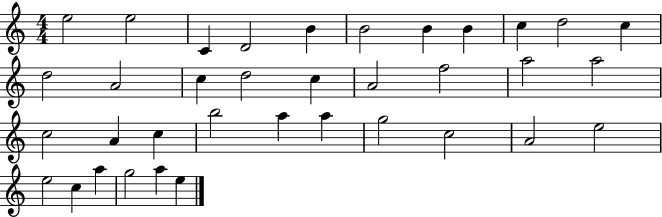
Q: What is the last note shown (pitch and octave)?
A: E5